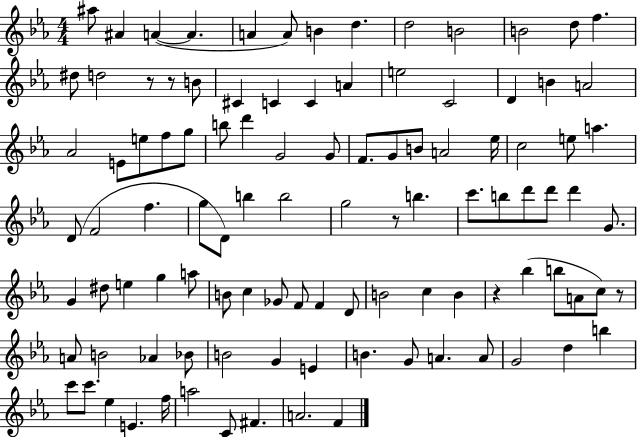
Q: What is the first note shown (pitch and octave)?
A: A#5